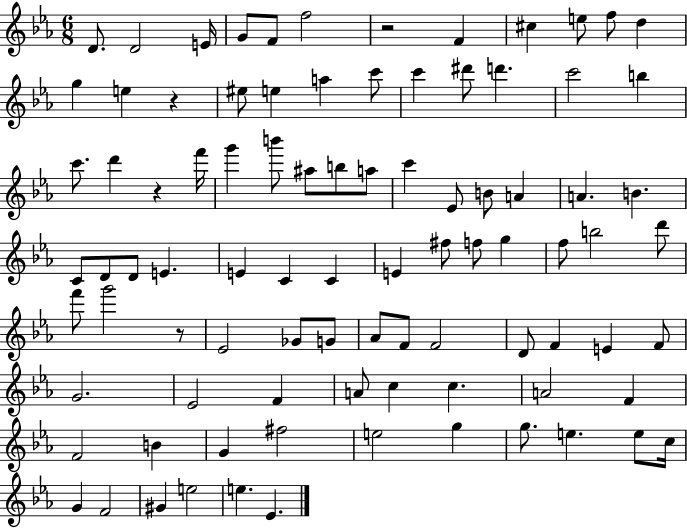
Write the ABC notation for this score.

X:1
T:
M:6/8
L:1/8
K:Eb
D3/2 D4 =E/2 | G F f4 | z4 F2 | ^c2 =e f d2 |
g2 =e2 z2 | ^e =e2 =a2 c' | c'2 ^d' =d'3 | c'4 =b2 |
c'3/2 d'2 z2 f'/2 | g'2 =b' ^a =b =a | c'2 E =B =A2 | =A3 =B3 |
C D D =E3 | =E2 C2 C2 | =E2 ^f =f g2 | f =b4 d' |
f' g'4 z | E4 _G =G | A F F4 | D F2 =E2 F |
G6 | E4 F2 | =A c2 c3 | =A4 F2 |
F4 =B2 | G2 ^f4 | =e4 g2 | g3/2 =e3 =e c/2 |
G2 F4 | ^G2 =e4 | =e3 _E3 |]